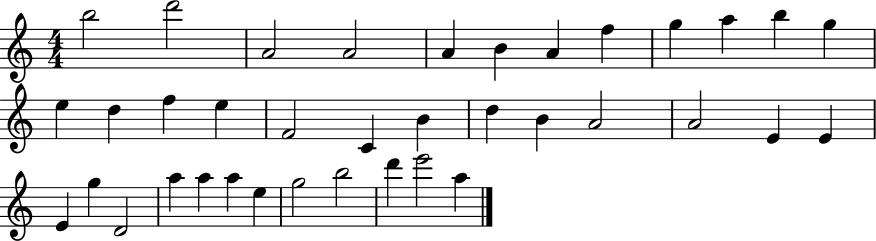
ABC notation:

X:1
T:
M:4/4
L:1/8
K:C
b4 d'4 | A4 A4 | A2 B2 A2 f2 | g2 a2 b2 g2 |
e2 d2 f2 e2 | F4 C2 B2 | d2 B2 A4 | A4 E2 E2 |
E2 g2 D4 | a2 a2 a2 e2 | g4 b4 | d'2 e'4 a2 |]